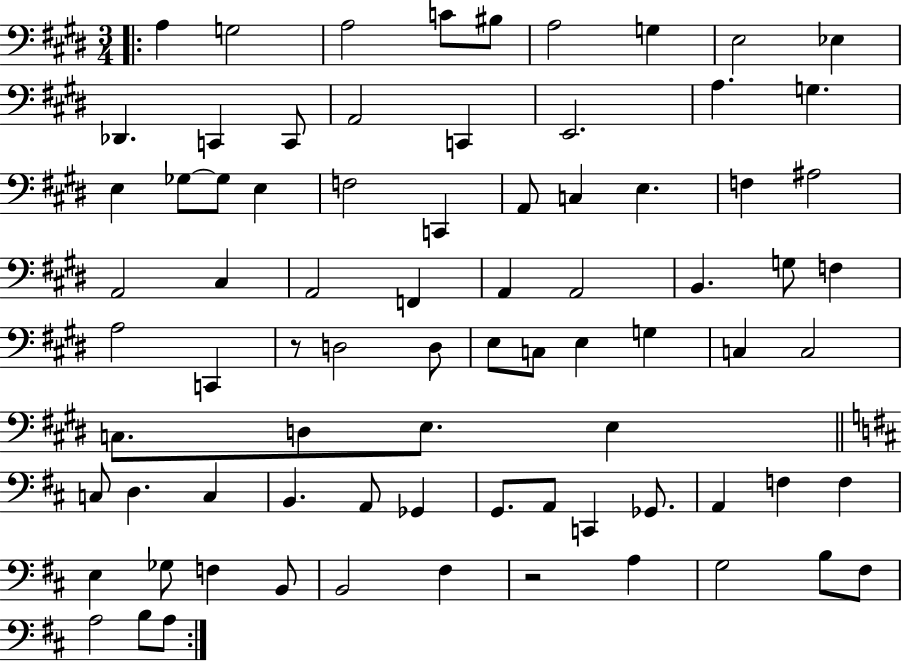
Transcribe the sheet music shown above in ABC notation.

X:1
T:
M:3/4
L:1/8
K:E clef=bass
|: A,2 =G,4 | A,4 =C ^B, | A,4 =G,2 | E,4 _E,2 |
_D,,3 =C,,2 =C,, | A,,4 =C,,2 | E,,6 | A,3 =G,3 |
E,2 _G,- _G, E,2 | =F,4 =C,,2 | A,, =C,2 E,3 | =F,2 ^A,4 |
A,,4 C,2 | A,,4 =F,,2 | A,,2 A,,4 | B,,3 =G, =F,2 |
A,4 =C,,2 | z =D,4 =D, | E, =C, E,2 =G,2 | =C,2 =C,4 |
=C,3/2 =D, E,3/2 E,2 ||
K:D clef=bass
=C, D,3 =C,2 | B,,3 A,, _G,,2 | G,,3/2 A,, =C,,2 _G,,3/2 | A,,2 =F,2 =F,2 |
E,2 _G, =F,2 B,, | B,,4 F,2 | z4 A,2 | G,4 B, F, |
A,4 B, A, :|